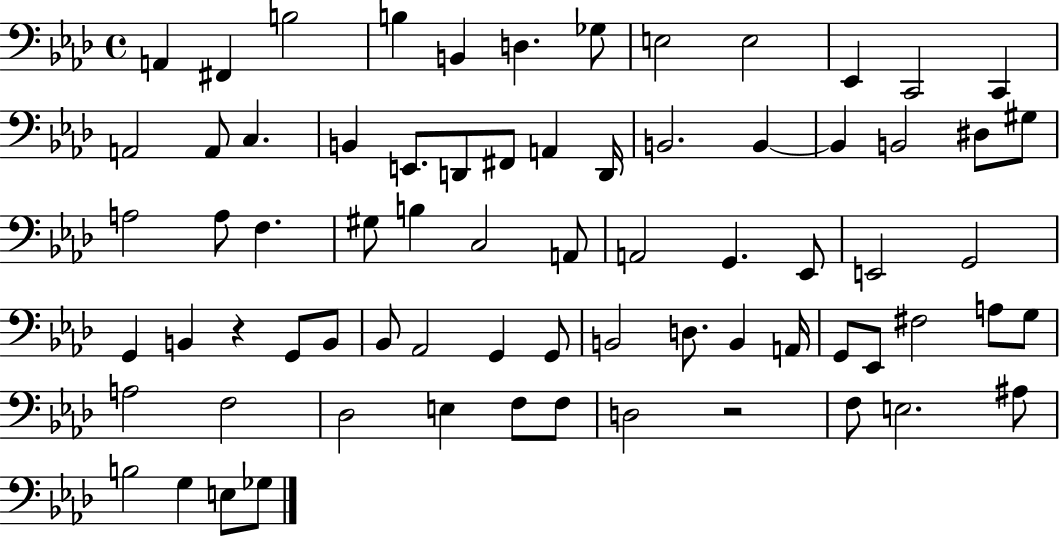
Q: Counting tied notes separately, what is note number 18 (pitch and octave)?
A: D2